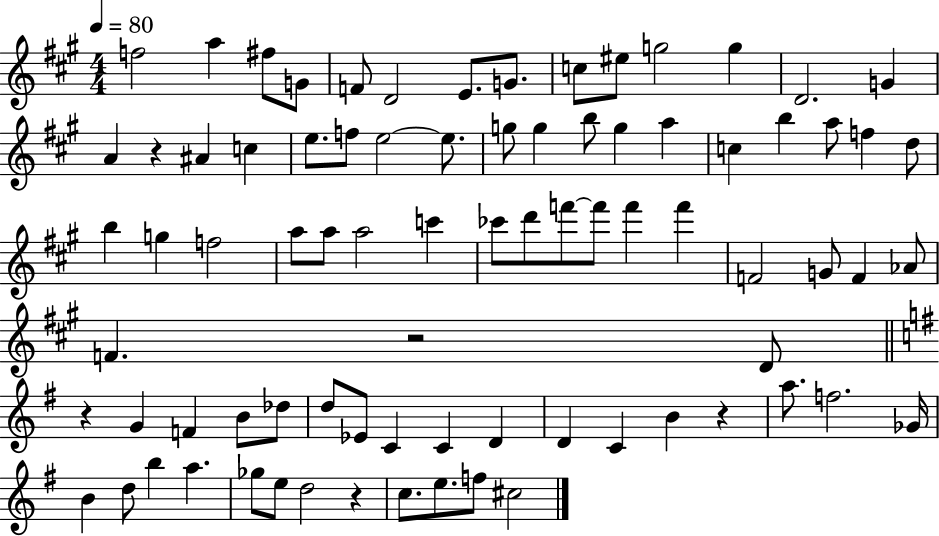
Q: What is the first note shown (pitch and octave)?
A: F5